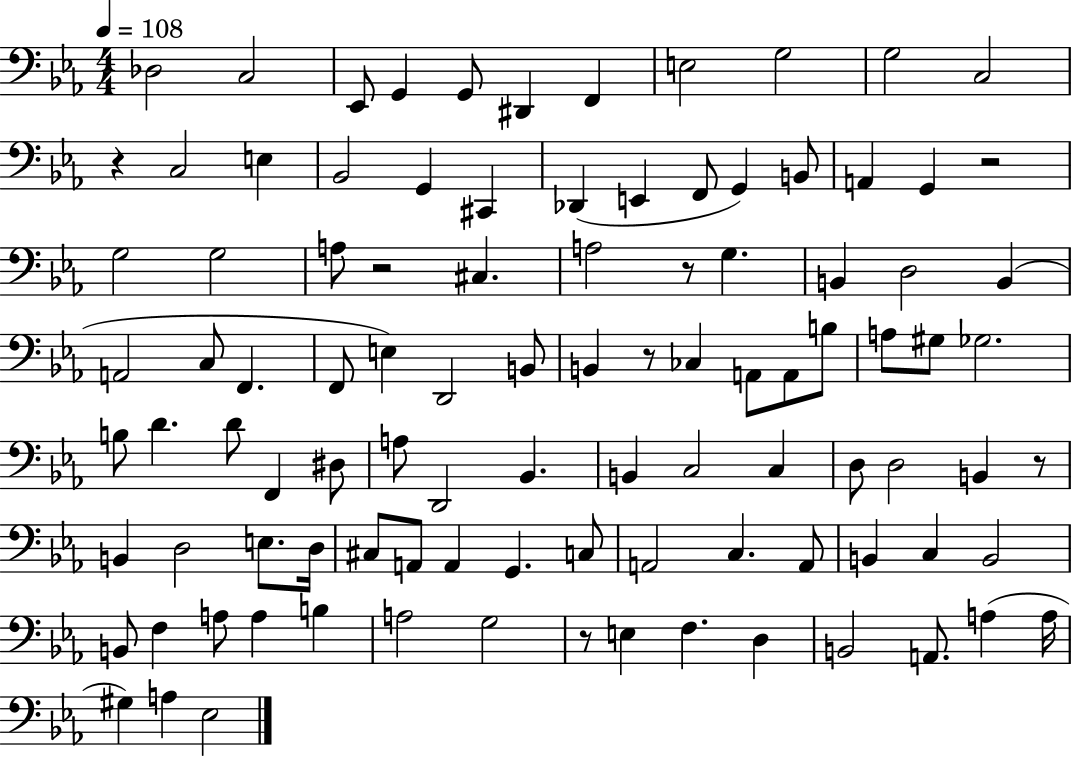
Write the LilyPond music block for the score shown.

{
  \clef bass
  \numericTimeSignature
  \time 4/4
  \key ees \major
  \tempo 4 = 108
  des2 c2 | ees,8 g,4 g,8 dis,4 f,4 | e2 g2 | g2 c2 | \break r4 c2 e4 | bes,2 g,4 cis,4 | des,4( e,4 f,8 g,4) b,8 | a,4 g,4 r2 | \break g2 g2 | a8 r2 cis4. | a2 r8 g4. | b,4 d2 b,4( | \break a,2 c8 f,4. | f,8 e4) d,2 b,8 | b,4 r8 ces4 a,8 a,8 b8 | a8 gis8 ges2. | \break b8 d'4. d'8 f,4 dis8 | a8 d,2 bes,4. | b,4 c2 c4 | d8 d2 b,4 r8 | \break b,4 d2 e8. d16 | cis8 a,8 a,4 g,4. c8 | a,2 c4. a,8 | b,4 c4 b,2 | \break b,8 f4 a8 a4 b4 | a2 g2 | r8 e4 f4. d4 | b,2 a,8. a4( a16 | \break gis4) a4 ees2 | \bar "|."
}